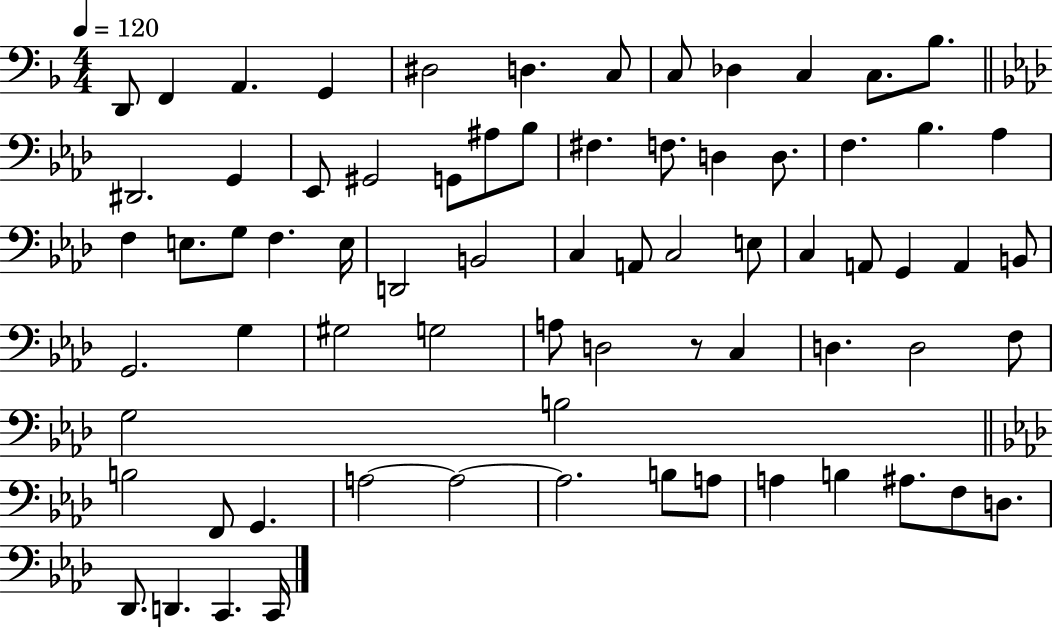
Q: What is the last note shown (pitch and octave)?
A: C2